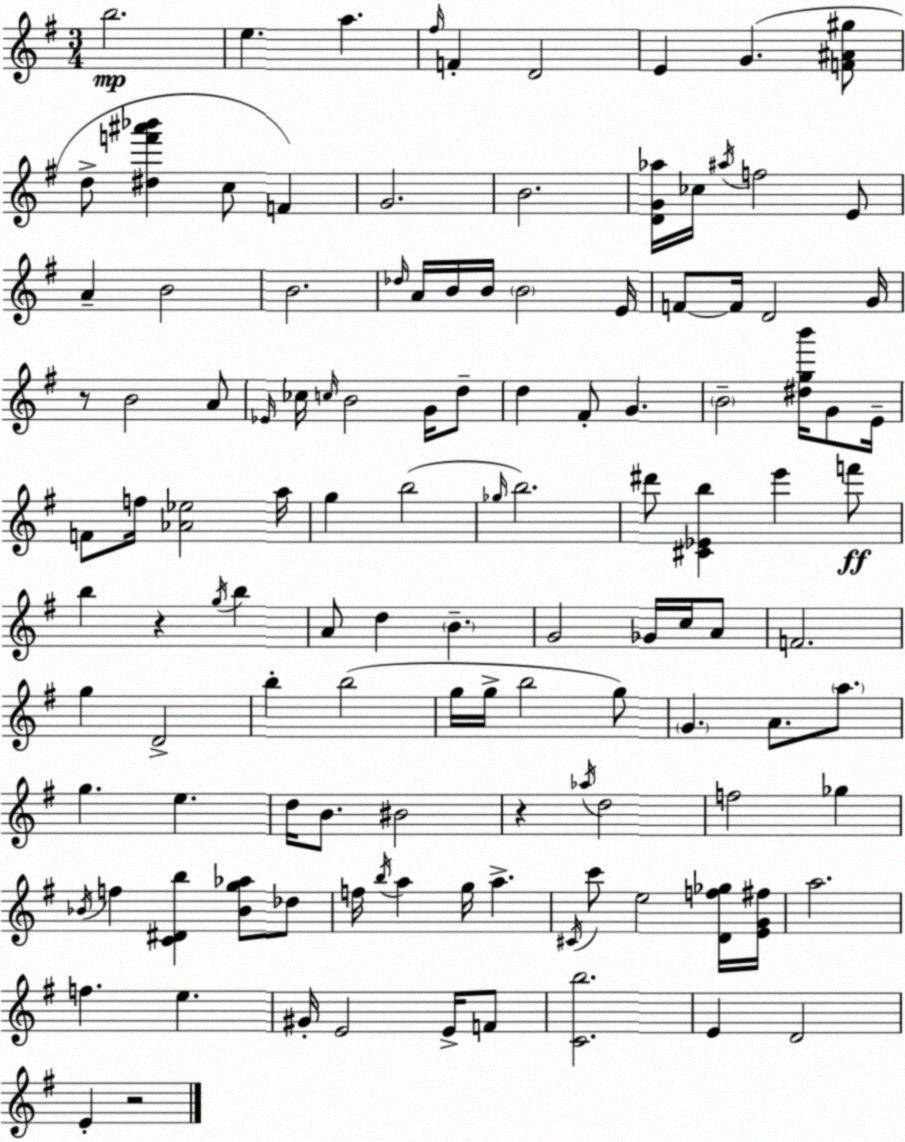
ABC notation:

X:1
T:
M:3/4
L:1/8
K:G
!mp!b6 | e3 a3 | {f/2} .=F2 D4 | E2 (G3 [=F^A^g] |
!accent!d [^d=f'^a'_b']2 c =F2) | G6 | B6 | [DG_a]/2 _c/2 {/^a/2} =f4 E |
!tenuto!A2 B4 | B6 | {_d/2} A/2 B/2 B/2 B4 E/2 | =F- =F/2 D4 G/2 |
z B4 A | {_E/2} _c/2 {=c/2} B4 G/2 !tenuto!d | d2 .F G3 | !tenuto!B4 [^dgb']/2 G !tenuto!E/2 |
=F =f/2 [_A_e]4 =a/2 | g2 (b4 | {_g/2} b6) | ^d' [^C_Eb]2 =e'2 !ff!=f' |
b2 z2 {/g/2} b2 | A d2 !tenuto!B3 | G4 _G/2 c/2 A | =F6 |
g2 !accent!D4 | .b2 (b4 | g/2 !accent!g/2 b4 g) | G3 A3/2 a3/2 |
g3 e3 | d/2 B3/2 ^B4 | z2 {/_a/2} d4 | =f4 _g2 |
{/_B/2} =f2 [C^D=b]2 [_Bg_a] _d | =f/2 {/b/2} a2 g/2 !accent!a3 | {/^C/2} =c' e4 [D=f_g]/2 [E=G^f]/2 | a6 |
=f3 e3 | .^G/2 E4 !accent!E/2 =F | [Cb]6 | E2 D4 |
.E2 z4 |]